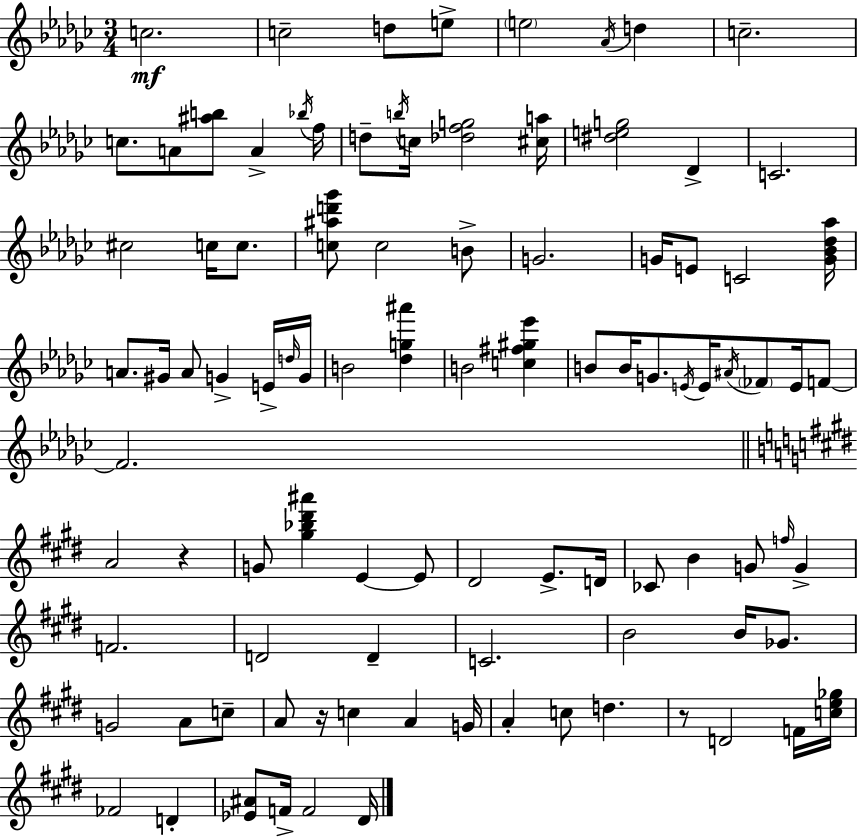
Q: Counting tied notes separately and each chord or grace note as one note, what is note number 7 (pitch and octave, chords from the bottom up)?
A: D5